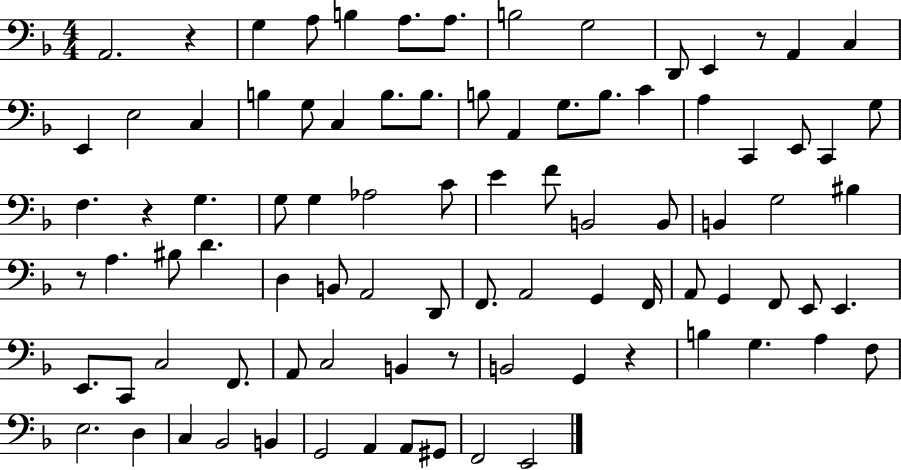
{
  \clef bass
  \numericTimeSignature
  \time 4/4
  \key f \major
  a,2. r4 | g4 a8 b4 a8. a8. | b2 g2 | d,8 e,4 r8 a,4 c4 | \break e,4 e2 c4 | b4 g8 c4 b8. b8. | b8 a,4 g8. b8. c'4 | a4 c,4 e,8 c,4 g8 | \break f4. r4 g4. | g8 g4 aes2 c'8 | e'4 f'8 b,2 b,8 | b,4 g2 bis4 | \break r8 a4. bis8 d'4. | d4 b,8 a,2 d,8 | f,8. a,2 g,4 f,16 | a,8 g,4 f,8 e,8 e,4. | \break e,8. c,8 c2 f,8. | a,8 c2 b,4 r8 | b,2 g,4 r4 | b4 g4. a4 f8 | \break e2. d4 | c4 bes,2 b,4 | g,2 a,4 a,8 gis,8 | f,2 e,2 | \break \bar "|."
}